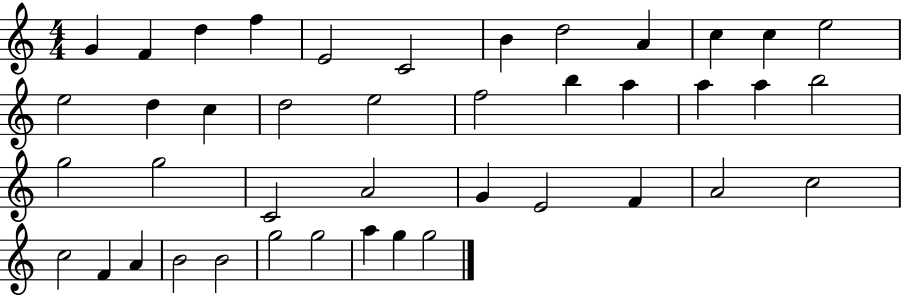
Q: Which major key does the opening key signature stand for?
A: C major